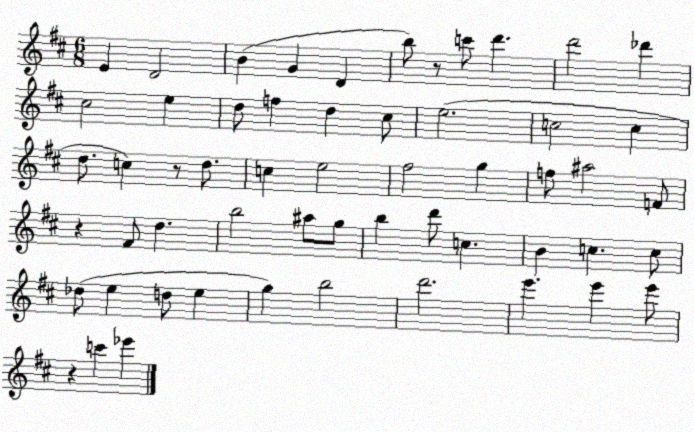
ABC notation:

X:1
T:
M:6/8
L:1/8
K:D
E2 D4 | (B2 G2 D2 | b) z =c' d'3 | d'4 _d'2 |
c4 e2 | d =f2 d2 c | (e6 | =c4 =c2 |
d3/2 =c2) z d3/2 | =c2 e4 | f4 g2 | =f ^a4 =F |
z2 F d3 | b4 ^a g | b2 d' =c3 | B2 =c3 =c |
(_d e2 =d e2 | g2) b4 | d'6 | e'3 e'2 e' |
z2 =c'2 _e'2 |]